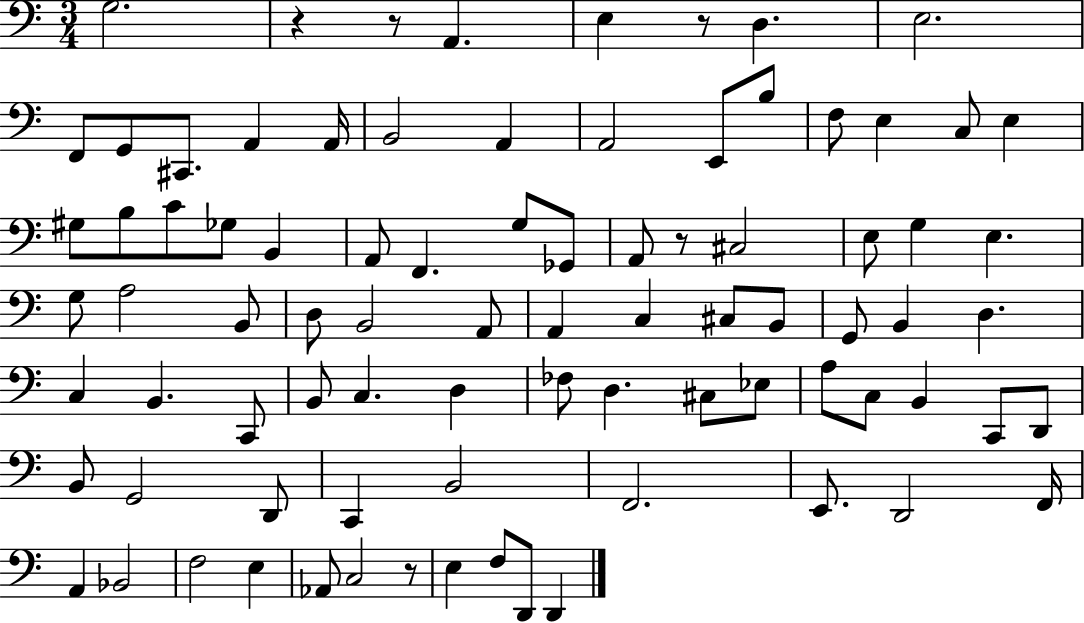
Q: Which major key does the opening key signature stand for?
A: C major